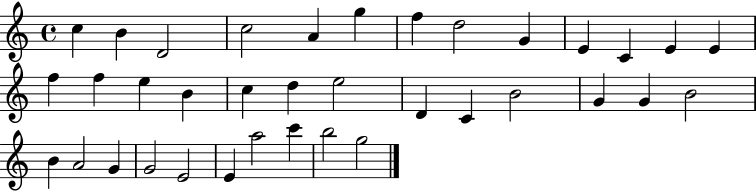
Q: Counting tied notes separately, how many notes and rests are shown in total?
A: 36